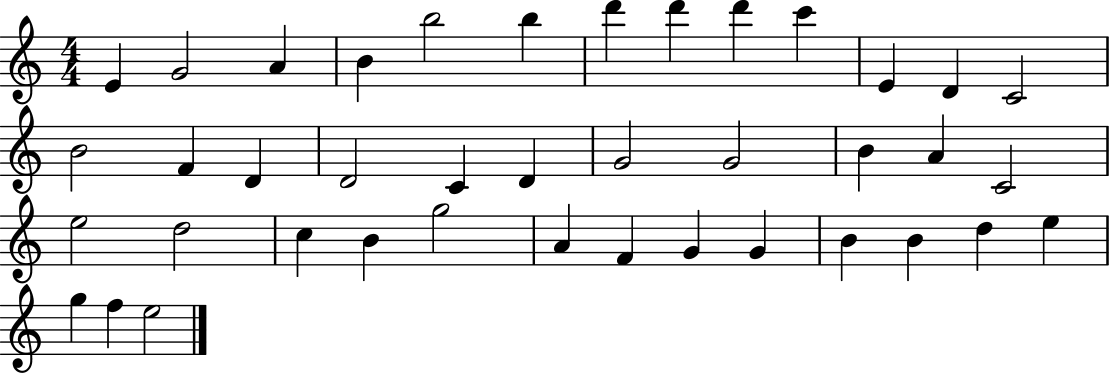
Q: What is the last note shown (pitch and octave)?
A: E5